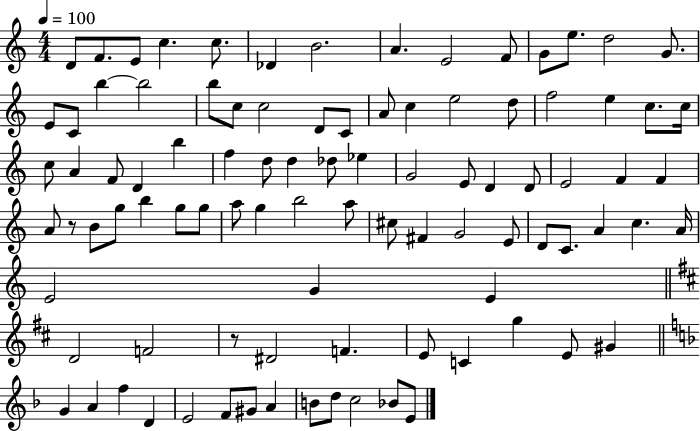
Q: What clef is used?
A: treble